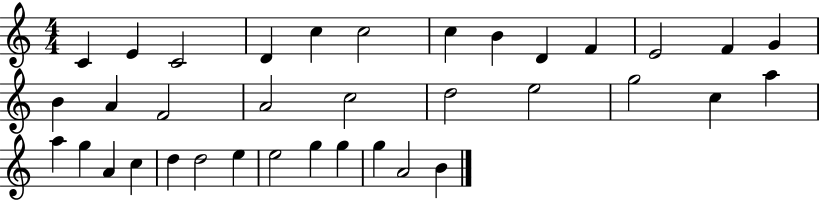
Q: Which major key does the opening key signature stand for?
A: C major